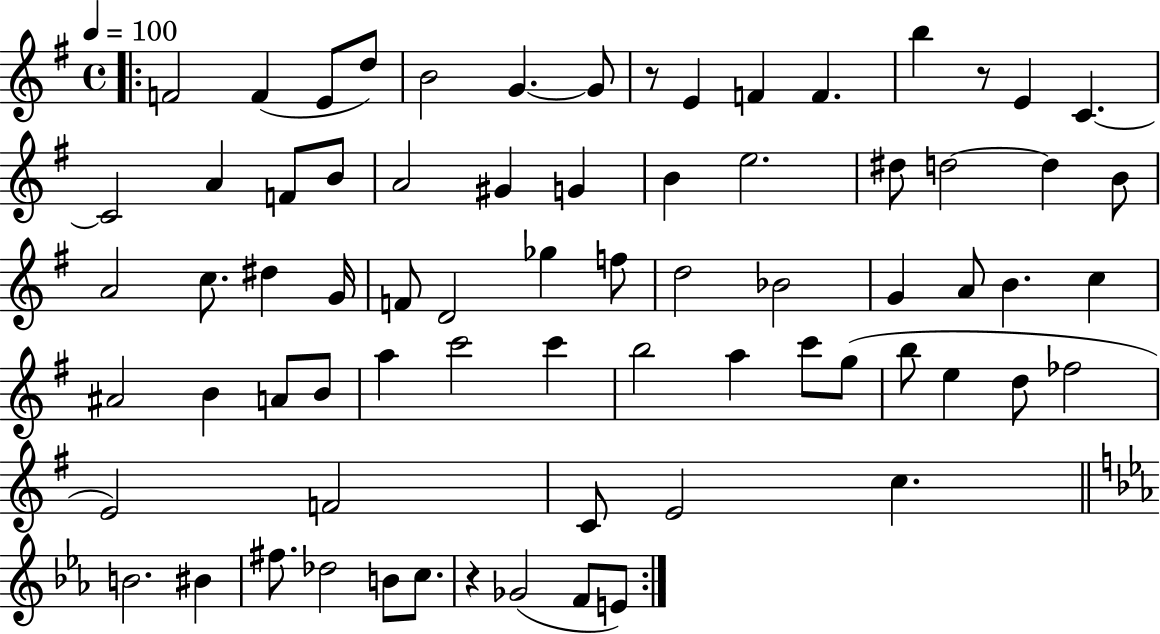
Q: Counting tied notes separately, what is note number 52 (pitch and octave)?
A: B5